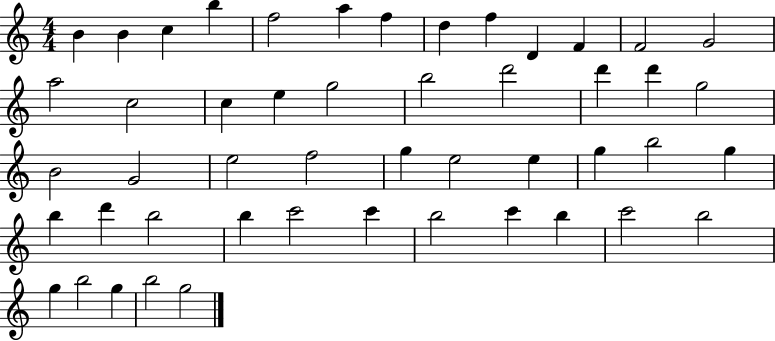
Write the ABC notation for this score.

X:1
T:
M:4/4
L:1/8
K:C
B2 B2 c2 b2 | f4 a2 f2 | d2 f2 D2 F2 | F4 G4 |
a4 c4 | c2 e2 g4 | b4 d'4 | d'2 d'2 g4 |
B4 G4 | e4 f4 | g2 e4 e2 | g2 b4 g2 |
b2 d'2 b4 | b2 c'4 c'2 | b4 c'2 b2 | c'4 b4 |
g2 b4 g2 | b4 g4 |]